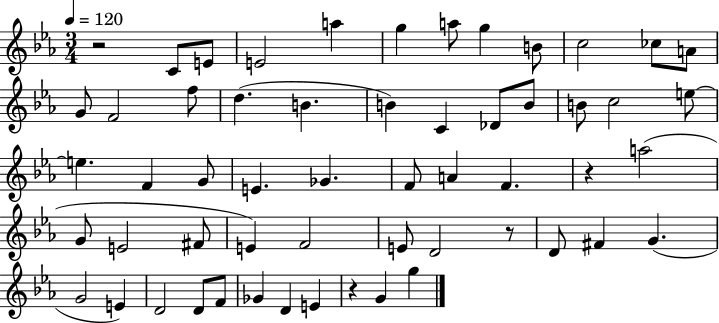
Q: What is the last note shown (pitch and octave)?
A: G5